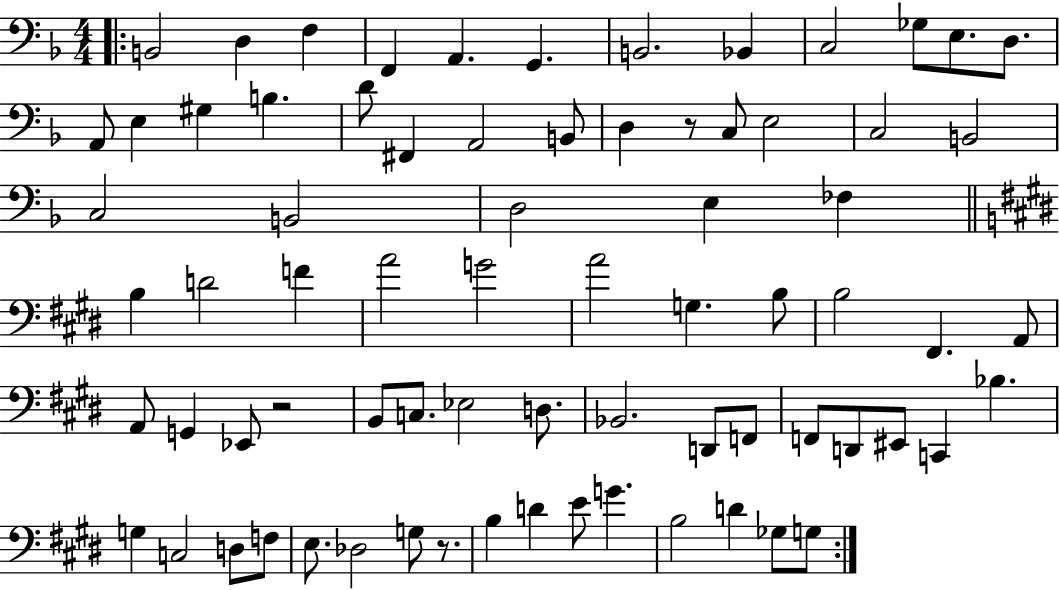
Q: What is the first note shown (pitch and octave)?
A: B2